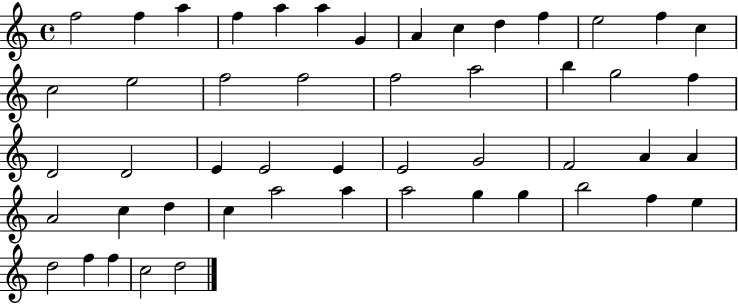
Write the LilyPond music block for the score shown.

{
  \clef treble
  \time 4/4
  \defaultTimeSignature
  \key c \major
  f''2 f''4 a''4 | f''4 a''4 a''4 g'4 | a'4 c''4 d''4 f''4 | e''2 f''4 c''4 | \break c''2 e''2 | f''2 f''2 | f''2 a''2 | b''4 g''2 f''4 | \break d'2 d'2 | e'4 e'2 e'4 | e'2 g'2 | f'2 a'4 a'4 | \break a'2 c''4 d''4 | c''4 a''2 a''4 | a''2 g''4 g''4 | b''2 f''4 e''4 | \break d''2 f''4 f''4 | c''2 d''2 | \bar "|."
}